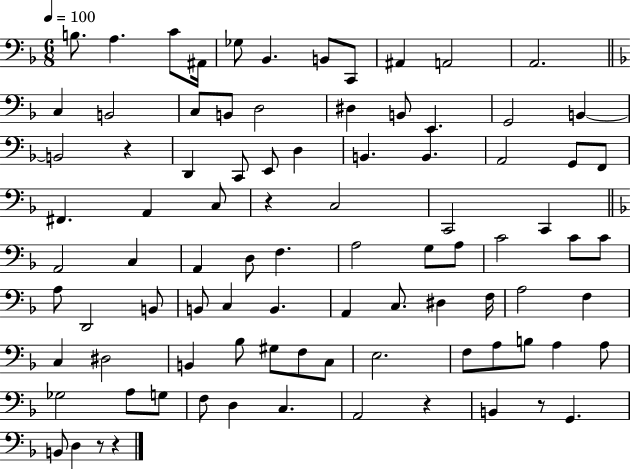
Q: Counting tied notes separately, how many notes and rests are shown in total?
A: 90